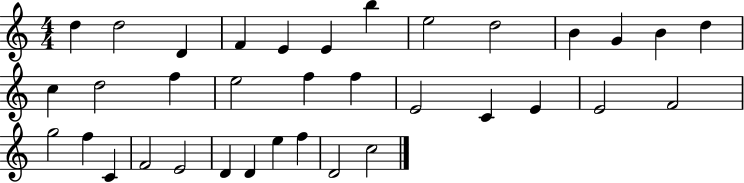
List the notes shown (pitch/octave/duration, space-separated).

D5/q D5/h D4/q F4/q E4/q E4/q B5/q E5/h D5/h B4/q G4/q B4/q D5/q C5/q D5/h F5/q E5/h F5/q F5/q E4/h C4/q E4/q E4/h F4/h G5/h F5/q C4/q F4/h E4/h D4/q D4/q E5/q F5/q D4/h C5/h